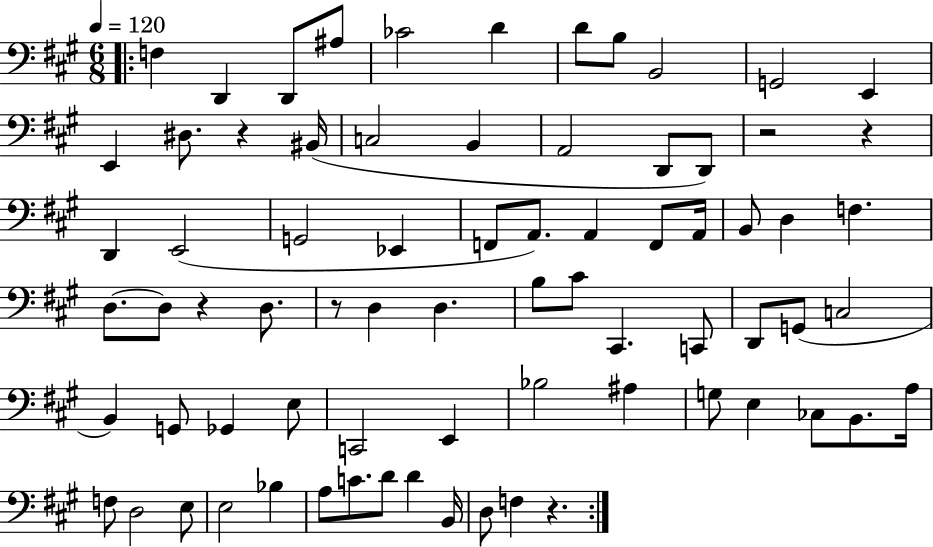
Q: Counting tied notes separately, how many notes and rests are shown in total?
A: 74